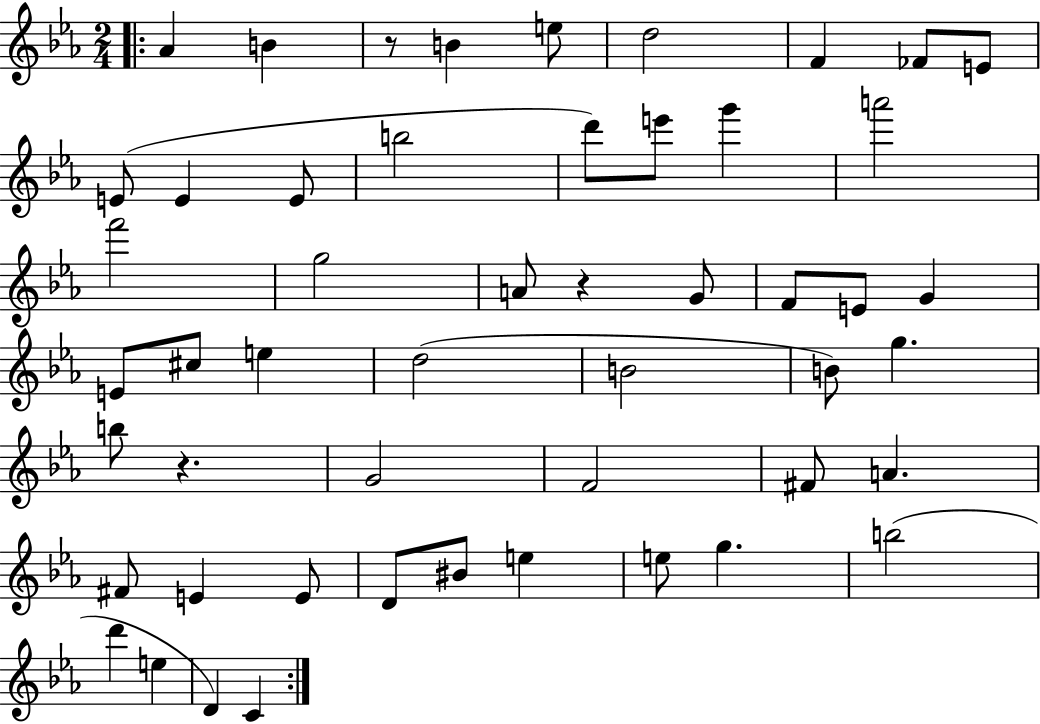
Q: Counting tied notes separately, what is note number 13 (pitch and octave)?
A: D6